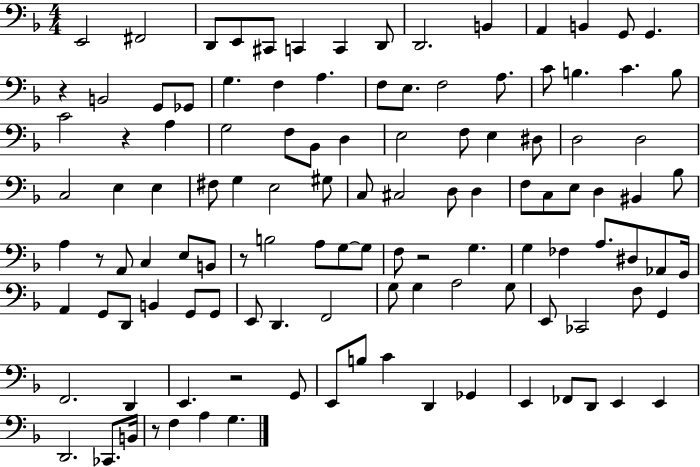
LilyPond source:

{
  \clef bass
  \numericTimeSignature
  \time 4/4
  \key f \major
  e,2 fis,2 | d,8 e,8 cis,8 c,4 c,4 d,8 | d,2. b,4 | a,4 b,4 g,8 g,4. | \break r4 b,2 g,8 ges,8 | g4. f4 a4. | f8 e8. f2 a8. | c'8 b4. c'4. b8 | \break c'2 r4 a4 | g2 f8 bes,8 d4 | e2 f8 e4 dis8 | d2 d2 | \break c2 e4 e4 | fis8 g4 e2 gis8 | c8 cis2 d8 d4 | f8 c8 e8 d4 bis,4 bes8 | \break a4 r8 a,8 c4 e8 b,8 | r8 b2 a8 g8~ g8 | f8 r2 g4. | g4 fes4 a8. dis8 aes,8 g,16 | \break a,4 g,8 d,8 b,4 g,8 g,8 | e,8 d,4. f,2 | g8 g4 a2 g8 | e,8 ces,2 f8 g,4 | \break f,2. d,4 | e,4. r2 g,8 | e,8 b8 c'4 d,4 ges,4 | e,4 fes,8 d,8 e,4 e,4 | \break d,2. ces,8. b,16 | r8 f4 a4 g4. | \bar "|."
}